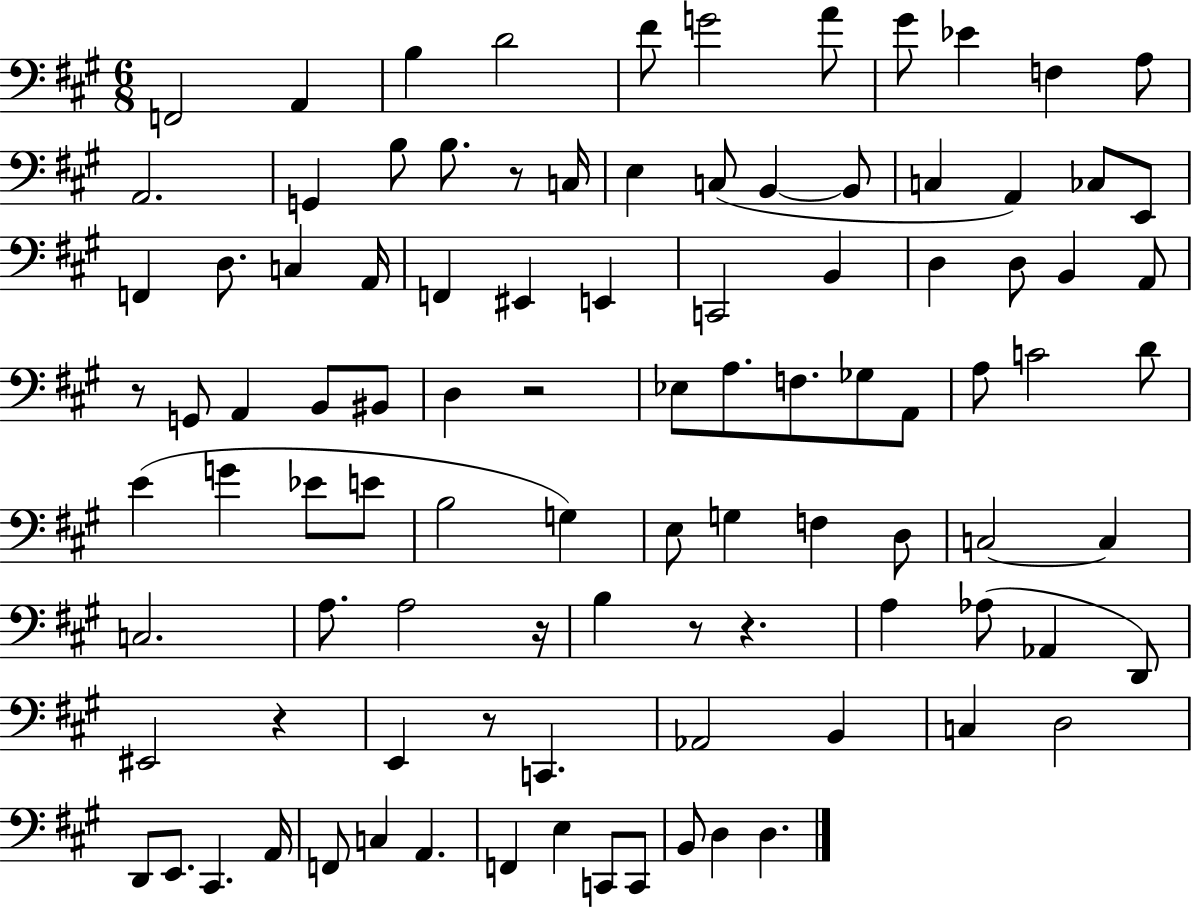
{
  \clef bass
  \numericTimeSignature
  \time 6/8
  \key a \major
  f,2 a,4 | b4 d'2 | fis'8 g'2 a'8 | gis'8 ees'4 f4 a8 | \break a,2. | g,4 b8 b8. r8 c16 | e4 c8( b,4~ b,8 | c4 a,4) ces8 e,8 | \break f,4 d8. c4 a,16 | f,4 eis,4 e,4 | c,2 b,4 | d4 d8 b,4 a,8 | \break r8 g,8 a,4 b,8 bis,8 | d4 r2 | ees8 a8. f8. ges8 a,8 | a8 c'2 d'8 | \break e'4( g'4 ees'8 e'8 | b2 g4) | e8 g4 f4 d8 | c2~ c4 | \break c2. | a8. a2 r16 | b4 r8 r4. | a4 aes8( aes,4 d,8) | \break eis,2 r4 | e,4 r8 c,4. | aes,2 b,4 | c4 d2 | \break d,8 e,8. cis,4. a,16 | f,8 c4 a,4. | f,4 e4 c,8 c,8 | b,8 d4 d4. | \break \bar "|."
}